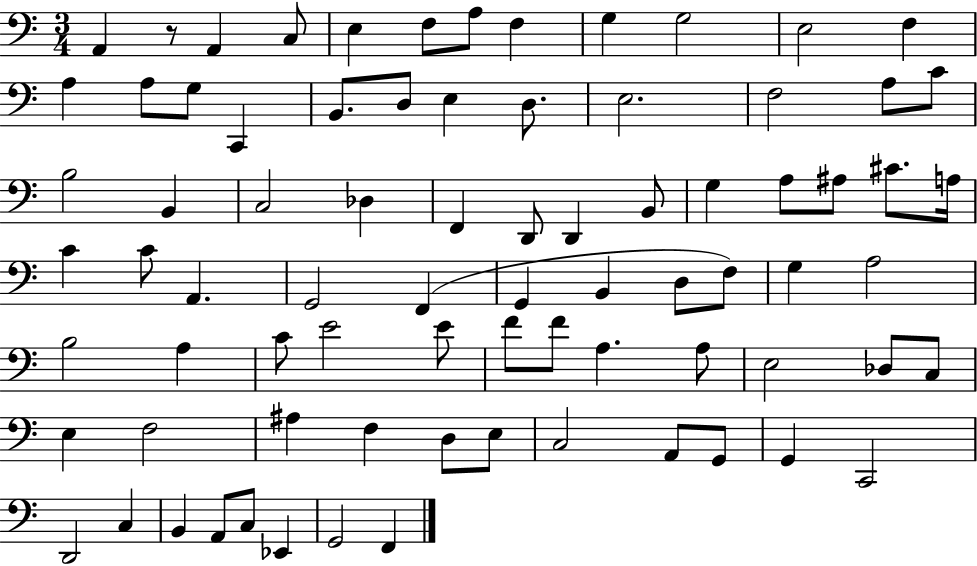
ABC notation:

X:1
T:
M:3/4
L:1/8
K:C clef=bass
A,,2 z A,,2 C, | E,2 F, A, F,2 | G,2 G,4 | E,4 F,2 |
A,2 A, G, C,,2 | B,,3/2 D, E,2 D,3/2 | E,6 | F,4 A, C |
B,4 B,,2 | C,4 _D,2 | F,,2 D,, D,,2 B,, | G,2 A, ^A, ^C3/2 =A,/2 |
C2 C A,,3 | G,,4 (F,,2 | G,,2 B,,2 D, F,) | G,2 A,4 |
B,4 A,2 | C E4 E | F F A,3 A, | E,4 _D, C, |
E,2 F,4 | ^A,2 F,2 D, E, | C,4 A,, G,, | G,,2 C,,4 |
D,,4 C,2 | B,,2 A,, C, _E,,2 | G,,4 F,,2 |]